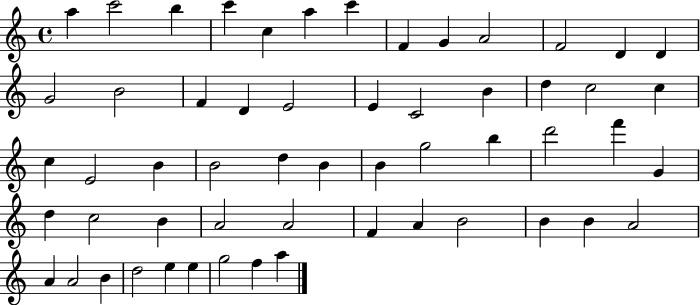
{
  \clef treble
  \time 4/4
  \defaultTimeSignature
  \key c \major
  a''4 c'''2 b''4 | c'''4 c''4 a''4 c'''4 | f'4 g'4 a'2 | f'2 d'4 d'4 | \break g'2 b'2 | f'4 d'4 e'2 | e'4 c'2 b'4 | d''4 c''2 c''4 | \break c''4 e'2 b'4 | b'2 d''4 b'4 | b'4 g''2 b''4 | d'''2 f'''4 g'4 | \break d''4 c''2 b'4 | a'2 a'2 | f'4 a'4 b'2 | b'4 b'4 a'2 | \break a'4 a'2 b'4 | d''2 e''4 e''4 | g''2 f''4 a''4 | \bar "|."
}